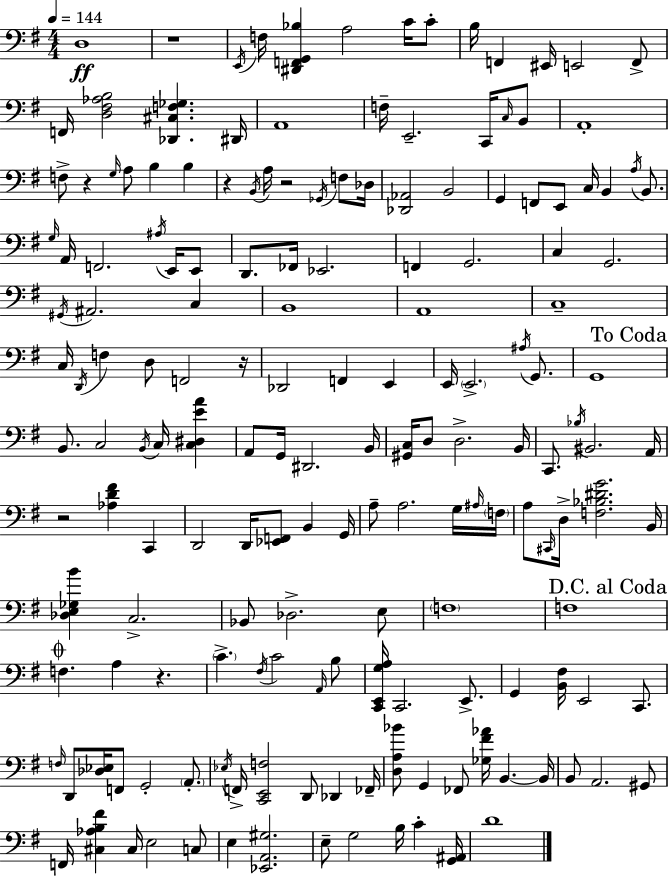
{
  \clef bass
  \numericTimeSignature
  \time 4/4
  \key e \minor
  \tempo 4 = 144
  d1\ff | r1 | \acciaccatura { e,16 } f16 <dis, f, g, bes>4 a2 c'16 c'8-. | b16 f,4 eis,16 e,2 f,8-> | \break f,16 <d fis aes b>2 <des, cis f ges>4. dis,16 | a,1 | f16-- e,2.-- c,16 \grace { c16 } b,8 | a,1-. | \break f8-> r4 \grace { g16 } a8 b4 b4 | r4 \acciaccatura { b,16 } a16 r2 \acciaccatura { ges,16 } f8 des16 | <des, aes,>2 b,2 | g,4 f,8 e,8 c16 b,4 \acciaccatura { a16 } b,8. | \break \grace { g16 } a,16 f,2. \acciaccatura { ais16 } e,16 e,8 | d,8. fes,16 ees,2. | f,4 g,2. | c4 g,2. | \break \acciaccatura { gis,16 } ais,2. c4 | b,1 | a,1 | c1-- | \break c16 \acciaccatura { d,16 } f4 d8 f,2 r16 | des,2 f,4 e,4 | e,16 \parenthesize e,2.-> \acciaccatura { ais16 } g,8. | g,1 | \break \once \override Score.RehearsalMark.break-visibility = #begin-of-line-invisible \once \override Score.RehearsalMark.self-alignment-X = #RIGHT \mark "To Coda" b,8. c2 \acciaccatura { b,16 } c16 <c dis e' a'>4 | a,8 g,16 dis,2. b,16 | <gis, c>16 d8 d2.-> b,16 | c,8. \acciaccatura { bes16 } bis,2. a,16 | \break r2 <aes d' fis'>4 c,4 | d,2 d,16 <ees, f,>8 b,4 g,16 | a8-- a2. g16 \grace { ais16 } \parenthesize f16 | a8 \grace { cis,16 } d16-> <f bes dis' g'>2. b,16 | \break <des e ges b'>4 c2.-> | bes,8 des2.-> e8 | \parenthesize f1 | f1 | \break \once \override Score.RehearsalMark.break-visibility = #begin-of-line-invisible \once \override Score.RehearsalMark.self-alignment-X = #RIGHT \mark "D.C. al Coda" <>^\markup { \musicglyph "scripts.coda" } f4. a4 r4. | \parenthesize c'4.-> \acciaccatura { fis16 } c'2 \grace { a,16 } b8 | <c, e, g a>16 c,2. e,8.-> | g,4 <b, fis>16 e,2 c,8. | \break \grace { f16 } d,8 <des ees>16 f,8 g,2-. \parenthesize a,8.-. | \acciaccatura { ees16 } f,16-> <c, e, f>2 d,8 des,4 fes,16-- | <d a bes'>8 g,4 fes,8 <ges fis' aes'>16 b,4.~ b,16 | b,8 a,2. gis,8 | \break f,16 <cis aes b fis'>4 cis16 e2 c8 | e4 <ees, a, gis>2. | e8-- g2 b16 c'4-. <g, ais,>16 | d'1 | \break \bar "|."
}